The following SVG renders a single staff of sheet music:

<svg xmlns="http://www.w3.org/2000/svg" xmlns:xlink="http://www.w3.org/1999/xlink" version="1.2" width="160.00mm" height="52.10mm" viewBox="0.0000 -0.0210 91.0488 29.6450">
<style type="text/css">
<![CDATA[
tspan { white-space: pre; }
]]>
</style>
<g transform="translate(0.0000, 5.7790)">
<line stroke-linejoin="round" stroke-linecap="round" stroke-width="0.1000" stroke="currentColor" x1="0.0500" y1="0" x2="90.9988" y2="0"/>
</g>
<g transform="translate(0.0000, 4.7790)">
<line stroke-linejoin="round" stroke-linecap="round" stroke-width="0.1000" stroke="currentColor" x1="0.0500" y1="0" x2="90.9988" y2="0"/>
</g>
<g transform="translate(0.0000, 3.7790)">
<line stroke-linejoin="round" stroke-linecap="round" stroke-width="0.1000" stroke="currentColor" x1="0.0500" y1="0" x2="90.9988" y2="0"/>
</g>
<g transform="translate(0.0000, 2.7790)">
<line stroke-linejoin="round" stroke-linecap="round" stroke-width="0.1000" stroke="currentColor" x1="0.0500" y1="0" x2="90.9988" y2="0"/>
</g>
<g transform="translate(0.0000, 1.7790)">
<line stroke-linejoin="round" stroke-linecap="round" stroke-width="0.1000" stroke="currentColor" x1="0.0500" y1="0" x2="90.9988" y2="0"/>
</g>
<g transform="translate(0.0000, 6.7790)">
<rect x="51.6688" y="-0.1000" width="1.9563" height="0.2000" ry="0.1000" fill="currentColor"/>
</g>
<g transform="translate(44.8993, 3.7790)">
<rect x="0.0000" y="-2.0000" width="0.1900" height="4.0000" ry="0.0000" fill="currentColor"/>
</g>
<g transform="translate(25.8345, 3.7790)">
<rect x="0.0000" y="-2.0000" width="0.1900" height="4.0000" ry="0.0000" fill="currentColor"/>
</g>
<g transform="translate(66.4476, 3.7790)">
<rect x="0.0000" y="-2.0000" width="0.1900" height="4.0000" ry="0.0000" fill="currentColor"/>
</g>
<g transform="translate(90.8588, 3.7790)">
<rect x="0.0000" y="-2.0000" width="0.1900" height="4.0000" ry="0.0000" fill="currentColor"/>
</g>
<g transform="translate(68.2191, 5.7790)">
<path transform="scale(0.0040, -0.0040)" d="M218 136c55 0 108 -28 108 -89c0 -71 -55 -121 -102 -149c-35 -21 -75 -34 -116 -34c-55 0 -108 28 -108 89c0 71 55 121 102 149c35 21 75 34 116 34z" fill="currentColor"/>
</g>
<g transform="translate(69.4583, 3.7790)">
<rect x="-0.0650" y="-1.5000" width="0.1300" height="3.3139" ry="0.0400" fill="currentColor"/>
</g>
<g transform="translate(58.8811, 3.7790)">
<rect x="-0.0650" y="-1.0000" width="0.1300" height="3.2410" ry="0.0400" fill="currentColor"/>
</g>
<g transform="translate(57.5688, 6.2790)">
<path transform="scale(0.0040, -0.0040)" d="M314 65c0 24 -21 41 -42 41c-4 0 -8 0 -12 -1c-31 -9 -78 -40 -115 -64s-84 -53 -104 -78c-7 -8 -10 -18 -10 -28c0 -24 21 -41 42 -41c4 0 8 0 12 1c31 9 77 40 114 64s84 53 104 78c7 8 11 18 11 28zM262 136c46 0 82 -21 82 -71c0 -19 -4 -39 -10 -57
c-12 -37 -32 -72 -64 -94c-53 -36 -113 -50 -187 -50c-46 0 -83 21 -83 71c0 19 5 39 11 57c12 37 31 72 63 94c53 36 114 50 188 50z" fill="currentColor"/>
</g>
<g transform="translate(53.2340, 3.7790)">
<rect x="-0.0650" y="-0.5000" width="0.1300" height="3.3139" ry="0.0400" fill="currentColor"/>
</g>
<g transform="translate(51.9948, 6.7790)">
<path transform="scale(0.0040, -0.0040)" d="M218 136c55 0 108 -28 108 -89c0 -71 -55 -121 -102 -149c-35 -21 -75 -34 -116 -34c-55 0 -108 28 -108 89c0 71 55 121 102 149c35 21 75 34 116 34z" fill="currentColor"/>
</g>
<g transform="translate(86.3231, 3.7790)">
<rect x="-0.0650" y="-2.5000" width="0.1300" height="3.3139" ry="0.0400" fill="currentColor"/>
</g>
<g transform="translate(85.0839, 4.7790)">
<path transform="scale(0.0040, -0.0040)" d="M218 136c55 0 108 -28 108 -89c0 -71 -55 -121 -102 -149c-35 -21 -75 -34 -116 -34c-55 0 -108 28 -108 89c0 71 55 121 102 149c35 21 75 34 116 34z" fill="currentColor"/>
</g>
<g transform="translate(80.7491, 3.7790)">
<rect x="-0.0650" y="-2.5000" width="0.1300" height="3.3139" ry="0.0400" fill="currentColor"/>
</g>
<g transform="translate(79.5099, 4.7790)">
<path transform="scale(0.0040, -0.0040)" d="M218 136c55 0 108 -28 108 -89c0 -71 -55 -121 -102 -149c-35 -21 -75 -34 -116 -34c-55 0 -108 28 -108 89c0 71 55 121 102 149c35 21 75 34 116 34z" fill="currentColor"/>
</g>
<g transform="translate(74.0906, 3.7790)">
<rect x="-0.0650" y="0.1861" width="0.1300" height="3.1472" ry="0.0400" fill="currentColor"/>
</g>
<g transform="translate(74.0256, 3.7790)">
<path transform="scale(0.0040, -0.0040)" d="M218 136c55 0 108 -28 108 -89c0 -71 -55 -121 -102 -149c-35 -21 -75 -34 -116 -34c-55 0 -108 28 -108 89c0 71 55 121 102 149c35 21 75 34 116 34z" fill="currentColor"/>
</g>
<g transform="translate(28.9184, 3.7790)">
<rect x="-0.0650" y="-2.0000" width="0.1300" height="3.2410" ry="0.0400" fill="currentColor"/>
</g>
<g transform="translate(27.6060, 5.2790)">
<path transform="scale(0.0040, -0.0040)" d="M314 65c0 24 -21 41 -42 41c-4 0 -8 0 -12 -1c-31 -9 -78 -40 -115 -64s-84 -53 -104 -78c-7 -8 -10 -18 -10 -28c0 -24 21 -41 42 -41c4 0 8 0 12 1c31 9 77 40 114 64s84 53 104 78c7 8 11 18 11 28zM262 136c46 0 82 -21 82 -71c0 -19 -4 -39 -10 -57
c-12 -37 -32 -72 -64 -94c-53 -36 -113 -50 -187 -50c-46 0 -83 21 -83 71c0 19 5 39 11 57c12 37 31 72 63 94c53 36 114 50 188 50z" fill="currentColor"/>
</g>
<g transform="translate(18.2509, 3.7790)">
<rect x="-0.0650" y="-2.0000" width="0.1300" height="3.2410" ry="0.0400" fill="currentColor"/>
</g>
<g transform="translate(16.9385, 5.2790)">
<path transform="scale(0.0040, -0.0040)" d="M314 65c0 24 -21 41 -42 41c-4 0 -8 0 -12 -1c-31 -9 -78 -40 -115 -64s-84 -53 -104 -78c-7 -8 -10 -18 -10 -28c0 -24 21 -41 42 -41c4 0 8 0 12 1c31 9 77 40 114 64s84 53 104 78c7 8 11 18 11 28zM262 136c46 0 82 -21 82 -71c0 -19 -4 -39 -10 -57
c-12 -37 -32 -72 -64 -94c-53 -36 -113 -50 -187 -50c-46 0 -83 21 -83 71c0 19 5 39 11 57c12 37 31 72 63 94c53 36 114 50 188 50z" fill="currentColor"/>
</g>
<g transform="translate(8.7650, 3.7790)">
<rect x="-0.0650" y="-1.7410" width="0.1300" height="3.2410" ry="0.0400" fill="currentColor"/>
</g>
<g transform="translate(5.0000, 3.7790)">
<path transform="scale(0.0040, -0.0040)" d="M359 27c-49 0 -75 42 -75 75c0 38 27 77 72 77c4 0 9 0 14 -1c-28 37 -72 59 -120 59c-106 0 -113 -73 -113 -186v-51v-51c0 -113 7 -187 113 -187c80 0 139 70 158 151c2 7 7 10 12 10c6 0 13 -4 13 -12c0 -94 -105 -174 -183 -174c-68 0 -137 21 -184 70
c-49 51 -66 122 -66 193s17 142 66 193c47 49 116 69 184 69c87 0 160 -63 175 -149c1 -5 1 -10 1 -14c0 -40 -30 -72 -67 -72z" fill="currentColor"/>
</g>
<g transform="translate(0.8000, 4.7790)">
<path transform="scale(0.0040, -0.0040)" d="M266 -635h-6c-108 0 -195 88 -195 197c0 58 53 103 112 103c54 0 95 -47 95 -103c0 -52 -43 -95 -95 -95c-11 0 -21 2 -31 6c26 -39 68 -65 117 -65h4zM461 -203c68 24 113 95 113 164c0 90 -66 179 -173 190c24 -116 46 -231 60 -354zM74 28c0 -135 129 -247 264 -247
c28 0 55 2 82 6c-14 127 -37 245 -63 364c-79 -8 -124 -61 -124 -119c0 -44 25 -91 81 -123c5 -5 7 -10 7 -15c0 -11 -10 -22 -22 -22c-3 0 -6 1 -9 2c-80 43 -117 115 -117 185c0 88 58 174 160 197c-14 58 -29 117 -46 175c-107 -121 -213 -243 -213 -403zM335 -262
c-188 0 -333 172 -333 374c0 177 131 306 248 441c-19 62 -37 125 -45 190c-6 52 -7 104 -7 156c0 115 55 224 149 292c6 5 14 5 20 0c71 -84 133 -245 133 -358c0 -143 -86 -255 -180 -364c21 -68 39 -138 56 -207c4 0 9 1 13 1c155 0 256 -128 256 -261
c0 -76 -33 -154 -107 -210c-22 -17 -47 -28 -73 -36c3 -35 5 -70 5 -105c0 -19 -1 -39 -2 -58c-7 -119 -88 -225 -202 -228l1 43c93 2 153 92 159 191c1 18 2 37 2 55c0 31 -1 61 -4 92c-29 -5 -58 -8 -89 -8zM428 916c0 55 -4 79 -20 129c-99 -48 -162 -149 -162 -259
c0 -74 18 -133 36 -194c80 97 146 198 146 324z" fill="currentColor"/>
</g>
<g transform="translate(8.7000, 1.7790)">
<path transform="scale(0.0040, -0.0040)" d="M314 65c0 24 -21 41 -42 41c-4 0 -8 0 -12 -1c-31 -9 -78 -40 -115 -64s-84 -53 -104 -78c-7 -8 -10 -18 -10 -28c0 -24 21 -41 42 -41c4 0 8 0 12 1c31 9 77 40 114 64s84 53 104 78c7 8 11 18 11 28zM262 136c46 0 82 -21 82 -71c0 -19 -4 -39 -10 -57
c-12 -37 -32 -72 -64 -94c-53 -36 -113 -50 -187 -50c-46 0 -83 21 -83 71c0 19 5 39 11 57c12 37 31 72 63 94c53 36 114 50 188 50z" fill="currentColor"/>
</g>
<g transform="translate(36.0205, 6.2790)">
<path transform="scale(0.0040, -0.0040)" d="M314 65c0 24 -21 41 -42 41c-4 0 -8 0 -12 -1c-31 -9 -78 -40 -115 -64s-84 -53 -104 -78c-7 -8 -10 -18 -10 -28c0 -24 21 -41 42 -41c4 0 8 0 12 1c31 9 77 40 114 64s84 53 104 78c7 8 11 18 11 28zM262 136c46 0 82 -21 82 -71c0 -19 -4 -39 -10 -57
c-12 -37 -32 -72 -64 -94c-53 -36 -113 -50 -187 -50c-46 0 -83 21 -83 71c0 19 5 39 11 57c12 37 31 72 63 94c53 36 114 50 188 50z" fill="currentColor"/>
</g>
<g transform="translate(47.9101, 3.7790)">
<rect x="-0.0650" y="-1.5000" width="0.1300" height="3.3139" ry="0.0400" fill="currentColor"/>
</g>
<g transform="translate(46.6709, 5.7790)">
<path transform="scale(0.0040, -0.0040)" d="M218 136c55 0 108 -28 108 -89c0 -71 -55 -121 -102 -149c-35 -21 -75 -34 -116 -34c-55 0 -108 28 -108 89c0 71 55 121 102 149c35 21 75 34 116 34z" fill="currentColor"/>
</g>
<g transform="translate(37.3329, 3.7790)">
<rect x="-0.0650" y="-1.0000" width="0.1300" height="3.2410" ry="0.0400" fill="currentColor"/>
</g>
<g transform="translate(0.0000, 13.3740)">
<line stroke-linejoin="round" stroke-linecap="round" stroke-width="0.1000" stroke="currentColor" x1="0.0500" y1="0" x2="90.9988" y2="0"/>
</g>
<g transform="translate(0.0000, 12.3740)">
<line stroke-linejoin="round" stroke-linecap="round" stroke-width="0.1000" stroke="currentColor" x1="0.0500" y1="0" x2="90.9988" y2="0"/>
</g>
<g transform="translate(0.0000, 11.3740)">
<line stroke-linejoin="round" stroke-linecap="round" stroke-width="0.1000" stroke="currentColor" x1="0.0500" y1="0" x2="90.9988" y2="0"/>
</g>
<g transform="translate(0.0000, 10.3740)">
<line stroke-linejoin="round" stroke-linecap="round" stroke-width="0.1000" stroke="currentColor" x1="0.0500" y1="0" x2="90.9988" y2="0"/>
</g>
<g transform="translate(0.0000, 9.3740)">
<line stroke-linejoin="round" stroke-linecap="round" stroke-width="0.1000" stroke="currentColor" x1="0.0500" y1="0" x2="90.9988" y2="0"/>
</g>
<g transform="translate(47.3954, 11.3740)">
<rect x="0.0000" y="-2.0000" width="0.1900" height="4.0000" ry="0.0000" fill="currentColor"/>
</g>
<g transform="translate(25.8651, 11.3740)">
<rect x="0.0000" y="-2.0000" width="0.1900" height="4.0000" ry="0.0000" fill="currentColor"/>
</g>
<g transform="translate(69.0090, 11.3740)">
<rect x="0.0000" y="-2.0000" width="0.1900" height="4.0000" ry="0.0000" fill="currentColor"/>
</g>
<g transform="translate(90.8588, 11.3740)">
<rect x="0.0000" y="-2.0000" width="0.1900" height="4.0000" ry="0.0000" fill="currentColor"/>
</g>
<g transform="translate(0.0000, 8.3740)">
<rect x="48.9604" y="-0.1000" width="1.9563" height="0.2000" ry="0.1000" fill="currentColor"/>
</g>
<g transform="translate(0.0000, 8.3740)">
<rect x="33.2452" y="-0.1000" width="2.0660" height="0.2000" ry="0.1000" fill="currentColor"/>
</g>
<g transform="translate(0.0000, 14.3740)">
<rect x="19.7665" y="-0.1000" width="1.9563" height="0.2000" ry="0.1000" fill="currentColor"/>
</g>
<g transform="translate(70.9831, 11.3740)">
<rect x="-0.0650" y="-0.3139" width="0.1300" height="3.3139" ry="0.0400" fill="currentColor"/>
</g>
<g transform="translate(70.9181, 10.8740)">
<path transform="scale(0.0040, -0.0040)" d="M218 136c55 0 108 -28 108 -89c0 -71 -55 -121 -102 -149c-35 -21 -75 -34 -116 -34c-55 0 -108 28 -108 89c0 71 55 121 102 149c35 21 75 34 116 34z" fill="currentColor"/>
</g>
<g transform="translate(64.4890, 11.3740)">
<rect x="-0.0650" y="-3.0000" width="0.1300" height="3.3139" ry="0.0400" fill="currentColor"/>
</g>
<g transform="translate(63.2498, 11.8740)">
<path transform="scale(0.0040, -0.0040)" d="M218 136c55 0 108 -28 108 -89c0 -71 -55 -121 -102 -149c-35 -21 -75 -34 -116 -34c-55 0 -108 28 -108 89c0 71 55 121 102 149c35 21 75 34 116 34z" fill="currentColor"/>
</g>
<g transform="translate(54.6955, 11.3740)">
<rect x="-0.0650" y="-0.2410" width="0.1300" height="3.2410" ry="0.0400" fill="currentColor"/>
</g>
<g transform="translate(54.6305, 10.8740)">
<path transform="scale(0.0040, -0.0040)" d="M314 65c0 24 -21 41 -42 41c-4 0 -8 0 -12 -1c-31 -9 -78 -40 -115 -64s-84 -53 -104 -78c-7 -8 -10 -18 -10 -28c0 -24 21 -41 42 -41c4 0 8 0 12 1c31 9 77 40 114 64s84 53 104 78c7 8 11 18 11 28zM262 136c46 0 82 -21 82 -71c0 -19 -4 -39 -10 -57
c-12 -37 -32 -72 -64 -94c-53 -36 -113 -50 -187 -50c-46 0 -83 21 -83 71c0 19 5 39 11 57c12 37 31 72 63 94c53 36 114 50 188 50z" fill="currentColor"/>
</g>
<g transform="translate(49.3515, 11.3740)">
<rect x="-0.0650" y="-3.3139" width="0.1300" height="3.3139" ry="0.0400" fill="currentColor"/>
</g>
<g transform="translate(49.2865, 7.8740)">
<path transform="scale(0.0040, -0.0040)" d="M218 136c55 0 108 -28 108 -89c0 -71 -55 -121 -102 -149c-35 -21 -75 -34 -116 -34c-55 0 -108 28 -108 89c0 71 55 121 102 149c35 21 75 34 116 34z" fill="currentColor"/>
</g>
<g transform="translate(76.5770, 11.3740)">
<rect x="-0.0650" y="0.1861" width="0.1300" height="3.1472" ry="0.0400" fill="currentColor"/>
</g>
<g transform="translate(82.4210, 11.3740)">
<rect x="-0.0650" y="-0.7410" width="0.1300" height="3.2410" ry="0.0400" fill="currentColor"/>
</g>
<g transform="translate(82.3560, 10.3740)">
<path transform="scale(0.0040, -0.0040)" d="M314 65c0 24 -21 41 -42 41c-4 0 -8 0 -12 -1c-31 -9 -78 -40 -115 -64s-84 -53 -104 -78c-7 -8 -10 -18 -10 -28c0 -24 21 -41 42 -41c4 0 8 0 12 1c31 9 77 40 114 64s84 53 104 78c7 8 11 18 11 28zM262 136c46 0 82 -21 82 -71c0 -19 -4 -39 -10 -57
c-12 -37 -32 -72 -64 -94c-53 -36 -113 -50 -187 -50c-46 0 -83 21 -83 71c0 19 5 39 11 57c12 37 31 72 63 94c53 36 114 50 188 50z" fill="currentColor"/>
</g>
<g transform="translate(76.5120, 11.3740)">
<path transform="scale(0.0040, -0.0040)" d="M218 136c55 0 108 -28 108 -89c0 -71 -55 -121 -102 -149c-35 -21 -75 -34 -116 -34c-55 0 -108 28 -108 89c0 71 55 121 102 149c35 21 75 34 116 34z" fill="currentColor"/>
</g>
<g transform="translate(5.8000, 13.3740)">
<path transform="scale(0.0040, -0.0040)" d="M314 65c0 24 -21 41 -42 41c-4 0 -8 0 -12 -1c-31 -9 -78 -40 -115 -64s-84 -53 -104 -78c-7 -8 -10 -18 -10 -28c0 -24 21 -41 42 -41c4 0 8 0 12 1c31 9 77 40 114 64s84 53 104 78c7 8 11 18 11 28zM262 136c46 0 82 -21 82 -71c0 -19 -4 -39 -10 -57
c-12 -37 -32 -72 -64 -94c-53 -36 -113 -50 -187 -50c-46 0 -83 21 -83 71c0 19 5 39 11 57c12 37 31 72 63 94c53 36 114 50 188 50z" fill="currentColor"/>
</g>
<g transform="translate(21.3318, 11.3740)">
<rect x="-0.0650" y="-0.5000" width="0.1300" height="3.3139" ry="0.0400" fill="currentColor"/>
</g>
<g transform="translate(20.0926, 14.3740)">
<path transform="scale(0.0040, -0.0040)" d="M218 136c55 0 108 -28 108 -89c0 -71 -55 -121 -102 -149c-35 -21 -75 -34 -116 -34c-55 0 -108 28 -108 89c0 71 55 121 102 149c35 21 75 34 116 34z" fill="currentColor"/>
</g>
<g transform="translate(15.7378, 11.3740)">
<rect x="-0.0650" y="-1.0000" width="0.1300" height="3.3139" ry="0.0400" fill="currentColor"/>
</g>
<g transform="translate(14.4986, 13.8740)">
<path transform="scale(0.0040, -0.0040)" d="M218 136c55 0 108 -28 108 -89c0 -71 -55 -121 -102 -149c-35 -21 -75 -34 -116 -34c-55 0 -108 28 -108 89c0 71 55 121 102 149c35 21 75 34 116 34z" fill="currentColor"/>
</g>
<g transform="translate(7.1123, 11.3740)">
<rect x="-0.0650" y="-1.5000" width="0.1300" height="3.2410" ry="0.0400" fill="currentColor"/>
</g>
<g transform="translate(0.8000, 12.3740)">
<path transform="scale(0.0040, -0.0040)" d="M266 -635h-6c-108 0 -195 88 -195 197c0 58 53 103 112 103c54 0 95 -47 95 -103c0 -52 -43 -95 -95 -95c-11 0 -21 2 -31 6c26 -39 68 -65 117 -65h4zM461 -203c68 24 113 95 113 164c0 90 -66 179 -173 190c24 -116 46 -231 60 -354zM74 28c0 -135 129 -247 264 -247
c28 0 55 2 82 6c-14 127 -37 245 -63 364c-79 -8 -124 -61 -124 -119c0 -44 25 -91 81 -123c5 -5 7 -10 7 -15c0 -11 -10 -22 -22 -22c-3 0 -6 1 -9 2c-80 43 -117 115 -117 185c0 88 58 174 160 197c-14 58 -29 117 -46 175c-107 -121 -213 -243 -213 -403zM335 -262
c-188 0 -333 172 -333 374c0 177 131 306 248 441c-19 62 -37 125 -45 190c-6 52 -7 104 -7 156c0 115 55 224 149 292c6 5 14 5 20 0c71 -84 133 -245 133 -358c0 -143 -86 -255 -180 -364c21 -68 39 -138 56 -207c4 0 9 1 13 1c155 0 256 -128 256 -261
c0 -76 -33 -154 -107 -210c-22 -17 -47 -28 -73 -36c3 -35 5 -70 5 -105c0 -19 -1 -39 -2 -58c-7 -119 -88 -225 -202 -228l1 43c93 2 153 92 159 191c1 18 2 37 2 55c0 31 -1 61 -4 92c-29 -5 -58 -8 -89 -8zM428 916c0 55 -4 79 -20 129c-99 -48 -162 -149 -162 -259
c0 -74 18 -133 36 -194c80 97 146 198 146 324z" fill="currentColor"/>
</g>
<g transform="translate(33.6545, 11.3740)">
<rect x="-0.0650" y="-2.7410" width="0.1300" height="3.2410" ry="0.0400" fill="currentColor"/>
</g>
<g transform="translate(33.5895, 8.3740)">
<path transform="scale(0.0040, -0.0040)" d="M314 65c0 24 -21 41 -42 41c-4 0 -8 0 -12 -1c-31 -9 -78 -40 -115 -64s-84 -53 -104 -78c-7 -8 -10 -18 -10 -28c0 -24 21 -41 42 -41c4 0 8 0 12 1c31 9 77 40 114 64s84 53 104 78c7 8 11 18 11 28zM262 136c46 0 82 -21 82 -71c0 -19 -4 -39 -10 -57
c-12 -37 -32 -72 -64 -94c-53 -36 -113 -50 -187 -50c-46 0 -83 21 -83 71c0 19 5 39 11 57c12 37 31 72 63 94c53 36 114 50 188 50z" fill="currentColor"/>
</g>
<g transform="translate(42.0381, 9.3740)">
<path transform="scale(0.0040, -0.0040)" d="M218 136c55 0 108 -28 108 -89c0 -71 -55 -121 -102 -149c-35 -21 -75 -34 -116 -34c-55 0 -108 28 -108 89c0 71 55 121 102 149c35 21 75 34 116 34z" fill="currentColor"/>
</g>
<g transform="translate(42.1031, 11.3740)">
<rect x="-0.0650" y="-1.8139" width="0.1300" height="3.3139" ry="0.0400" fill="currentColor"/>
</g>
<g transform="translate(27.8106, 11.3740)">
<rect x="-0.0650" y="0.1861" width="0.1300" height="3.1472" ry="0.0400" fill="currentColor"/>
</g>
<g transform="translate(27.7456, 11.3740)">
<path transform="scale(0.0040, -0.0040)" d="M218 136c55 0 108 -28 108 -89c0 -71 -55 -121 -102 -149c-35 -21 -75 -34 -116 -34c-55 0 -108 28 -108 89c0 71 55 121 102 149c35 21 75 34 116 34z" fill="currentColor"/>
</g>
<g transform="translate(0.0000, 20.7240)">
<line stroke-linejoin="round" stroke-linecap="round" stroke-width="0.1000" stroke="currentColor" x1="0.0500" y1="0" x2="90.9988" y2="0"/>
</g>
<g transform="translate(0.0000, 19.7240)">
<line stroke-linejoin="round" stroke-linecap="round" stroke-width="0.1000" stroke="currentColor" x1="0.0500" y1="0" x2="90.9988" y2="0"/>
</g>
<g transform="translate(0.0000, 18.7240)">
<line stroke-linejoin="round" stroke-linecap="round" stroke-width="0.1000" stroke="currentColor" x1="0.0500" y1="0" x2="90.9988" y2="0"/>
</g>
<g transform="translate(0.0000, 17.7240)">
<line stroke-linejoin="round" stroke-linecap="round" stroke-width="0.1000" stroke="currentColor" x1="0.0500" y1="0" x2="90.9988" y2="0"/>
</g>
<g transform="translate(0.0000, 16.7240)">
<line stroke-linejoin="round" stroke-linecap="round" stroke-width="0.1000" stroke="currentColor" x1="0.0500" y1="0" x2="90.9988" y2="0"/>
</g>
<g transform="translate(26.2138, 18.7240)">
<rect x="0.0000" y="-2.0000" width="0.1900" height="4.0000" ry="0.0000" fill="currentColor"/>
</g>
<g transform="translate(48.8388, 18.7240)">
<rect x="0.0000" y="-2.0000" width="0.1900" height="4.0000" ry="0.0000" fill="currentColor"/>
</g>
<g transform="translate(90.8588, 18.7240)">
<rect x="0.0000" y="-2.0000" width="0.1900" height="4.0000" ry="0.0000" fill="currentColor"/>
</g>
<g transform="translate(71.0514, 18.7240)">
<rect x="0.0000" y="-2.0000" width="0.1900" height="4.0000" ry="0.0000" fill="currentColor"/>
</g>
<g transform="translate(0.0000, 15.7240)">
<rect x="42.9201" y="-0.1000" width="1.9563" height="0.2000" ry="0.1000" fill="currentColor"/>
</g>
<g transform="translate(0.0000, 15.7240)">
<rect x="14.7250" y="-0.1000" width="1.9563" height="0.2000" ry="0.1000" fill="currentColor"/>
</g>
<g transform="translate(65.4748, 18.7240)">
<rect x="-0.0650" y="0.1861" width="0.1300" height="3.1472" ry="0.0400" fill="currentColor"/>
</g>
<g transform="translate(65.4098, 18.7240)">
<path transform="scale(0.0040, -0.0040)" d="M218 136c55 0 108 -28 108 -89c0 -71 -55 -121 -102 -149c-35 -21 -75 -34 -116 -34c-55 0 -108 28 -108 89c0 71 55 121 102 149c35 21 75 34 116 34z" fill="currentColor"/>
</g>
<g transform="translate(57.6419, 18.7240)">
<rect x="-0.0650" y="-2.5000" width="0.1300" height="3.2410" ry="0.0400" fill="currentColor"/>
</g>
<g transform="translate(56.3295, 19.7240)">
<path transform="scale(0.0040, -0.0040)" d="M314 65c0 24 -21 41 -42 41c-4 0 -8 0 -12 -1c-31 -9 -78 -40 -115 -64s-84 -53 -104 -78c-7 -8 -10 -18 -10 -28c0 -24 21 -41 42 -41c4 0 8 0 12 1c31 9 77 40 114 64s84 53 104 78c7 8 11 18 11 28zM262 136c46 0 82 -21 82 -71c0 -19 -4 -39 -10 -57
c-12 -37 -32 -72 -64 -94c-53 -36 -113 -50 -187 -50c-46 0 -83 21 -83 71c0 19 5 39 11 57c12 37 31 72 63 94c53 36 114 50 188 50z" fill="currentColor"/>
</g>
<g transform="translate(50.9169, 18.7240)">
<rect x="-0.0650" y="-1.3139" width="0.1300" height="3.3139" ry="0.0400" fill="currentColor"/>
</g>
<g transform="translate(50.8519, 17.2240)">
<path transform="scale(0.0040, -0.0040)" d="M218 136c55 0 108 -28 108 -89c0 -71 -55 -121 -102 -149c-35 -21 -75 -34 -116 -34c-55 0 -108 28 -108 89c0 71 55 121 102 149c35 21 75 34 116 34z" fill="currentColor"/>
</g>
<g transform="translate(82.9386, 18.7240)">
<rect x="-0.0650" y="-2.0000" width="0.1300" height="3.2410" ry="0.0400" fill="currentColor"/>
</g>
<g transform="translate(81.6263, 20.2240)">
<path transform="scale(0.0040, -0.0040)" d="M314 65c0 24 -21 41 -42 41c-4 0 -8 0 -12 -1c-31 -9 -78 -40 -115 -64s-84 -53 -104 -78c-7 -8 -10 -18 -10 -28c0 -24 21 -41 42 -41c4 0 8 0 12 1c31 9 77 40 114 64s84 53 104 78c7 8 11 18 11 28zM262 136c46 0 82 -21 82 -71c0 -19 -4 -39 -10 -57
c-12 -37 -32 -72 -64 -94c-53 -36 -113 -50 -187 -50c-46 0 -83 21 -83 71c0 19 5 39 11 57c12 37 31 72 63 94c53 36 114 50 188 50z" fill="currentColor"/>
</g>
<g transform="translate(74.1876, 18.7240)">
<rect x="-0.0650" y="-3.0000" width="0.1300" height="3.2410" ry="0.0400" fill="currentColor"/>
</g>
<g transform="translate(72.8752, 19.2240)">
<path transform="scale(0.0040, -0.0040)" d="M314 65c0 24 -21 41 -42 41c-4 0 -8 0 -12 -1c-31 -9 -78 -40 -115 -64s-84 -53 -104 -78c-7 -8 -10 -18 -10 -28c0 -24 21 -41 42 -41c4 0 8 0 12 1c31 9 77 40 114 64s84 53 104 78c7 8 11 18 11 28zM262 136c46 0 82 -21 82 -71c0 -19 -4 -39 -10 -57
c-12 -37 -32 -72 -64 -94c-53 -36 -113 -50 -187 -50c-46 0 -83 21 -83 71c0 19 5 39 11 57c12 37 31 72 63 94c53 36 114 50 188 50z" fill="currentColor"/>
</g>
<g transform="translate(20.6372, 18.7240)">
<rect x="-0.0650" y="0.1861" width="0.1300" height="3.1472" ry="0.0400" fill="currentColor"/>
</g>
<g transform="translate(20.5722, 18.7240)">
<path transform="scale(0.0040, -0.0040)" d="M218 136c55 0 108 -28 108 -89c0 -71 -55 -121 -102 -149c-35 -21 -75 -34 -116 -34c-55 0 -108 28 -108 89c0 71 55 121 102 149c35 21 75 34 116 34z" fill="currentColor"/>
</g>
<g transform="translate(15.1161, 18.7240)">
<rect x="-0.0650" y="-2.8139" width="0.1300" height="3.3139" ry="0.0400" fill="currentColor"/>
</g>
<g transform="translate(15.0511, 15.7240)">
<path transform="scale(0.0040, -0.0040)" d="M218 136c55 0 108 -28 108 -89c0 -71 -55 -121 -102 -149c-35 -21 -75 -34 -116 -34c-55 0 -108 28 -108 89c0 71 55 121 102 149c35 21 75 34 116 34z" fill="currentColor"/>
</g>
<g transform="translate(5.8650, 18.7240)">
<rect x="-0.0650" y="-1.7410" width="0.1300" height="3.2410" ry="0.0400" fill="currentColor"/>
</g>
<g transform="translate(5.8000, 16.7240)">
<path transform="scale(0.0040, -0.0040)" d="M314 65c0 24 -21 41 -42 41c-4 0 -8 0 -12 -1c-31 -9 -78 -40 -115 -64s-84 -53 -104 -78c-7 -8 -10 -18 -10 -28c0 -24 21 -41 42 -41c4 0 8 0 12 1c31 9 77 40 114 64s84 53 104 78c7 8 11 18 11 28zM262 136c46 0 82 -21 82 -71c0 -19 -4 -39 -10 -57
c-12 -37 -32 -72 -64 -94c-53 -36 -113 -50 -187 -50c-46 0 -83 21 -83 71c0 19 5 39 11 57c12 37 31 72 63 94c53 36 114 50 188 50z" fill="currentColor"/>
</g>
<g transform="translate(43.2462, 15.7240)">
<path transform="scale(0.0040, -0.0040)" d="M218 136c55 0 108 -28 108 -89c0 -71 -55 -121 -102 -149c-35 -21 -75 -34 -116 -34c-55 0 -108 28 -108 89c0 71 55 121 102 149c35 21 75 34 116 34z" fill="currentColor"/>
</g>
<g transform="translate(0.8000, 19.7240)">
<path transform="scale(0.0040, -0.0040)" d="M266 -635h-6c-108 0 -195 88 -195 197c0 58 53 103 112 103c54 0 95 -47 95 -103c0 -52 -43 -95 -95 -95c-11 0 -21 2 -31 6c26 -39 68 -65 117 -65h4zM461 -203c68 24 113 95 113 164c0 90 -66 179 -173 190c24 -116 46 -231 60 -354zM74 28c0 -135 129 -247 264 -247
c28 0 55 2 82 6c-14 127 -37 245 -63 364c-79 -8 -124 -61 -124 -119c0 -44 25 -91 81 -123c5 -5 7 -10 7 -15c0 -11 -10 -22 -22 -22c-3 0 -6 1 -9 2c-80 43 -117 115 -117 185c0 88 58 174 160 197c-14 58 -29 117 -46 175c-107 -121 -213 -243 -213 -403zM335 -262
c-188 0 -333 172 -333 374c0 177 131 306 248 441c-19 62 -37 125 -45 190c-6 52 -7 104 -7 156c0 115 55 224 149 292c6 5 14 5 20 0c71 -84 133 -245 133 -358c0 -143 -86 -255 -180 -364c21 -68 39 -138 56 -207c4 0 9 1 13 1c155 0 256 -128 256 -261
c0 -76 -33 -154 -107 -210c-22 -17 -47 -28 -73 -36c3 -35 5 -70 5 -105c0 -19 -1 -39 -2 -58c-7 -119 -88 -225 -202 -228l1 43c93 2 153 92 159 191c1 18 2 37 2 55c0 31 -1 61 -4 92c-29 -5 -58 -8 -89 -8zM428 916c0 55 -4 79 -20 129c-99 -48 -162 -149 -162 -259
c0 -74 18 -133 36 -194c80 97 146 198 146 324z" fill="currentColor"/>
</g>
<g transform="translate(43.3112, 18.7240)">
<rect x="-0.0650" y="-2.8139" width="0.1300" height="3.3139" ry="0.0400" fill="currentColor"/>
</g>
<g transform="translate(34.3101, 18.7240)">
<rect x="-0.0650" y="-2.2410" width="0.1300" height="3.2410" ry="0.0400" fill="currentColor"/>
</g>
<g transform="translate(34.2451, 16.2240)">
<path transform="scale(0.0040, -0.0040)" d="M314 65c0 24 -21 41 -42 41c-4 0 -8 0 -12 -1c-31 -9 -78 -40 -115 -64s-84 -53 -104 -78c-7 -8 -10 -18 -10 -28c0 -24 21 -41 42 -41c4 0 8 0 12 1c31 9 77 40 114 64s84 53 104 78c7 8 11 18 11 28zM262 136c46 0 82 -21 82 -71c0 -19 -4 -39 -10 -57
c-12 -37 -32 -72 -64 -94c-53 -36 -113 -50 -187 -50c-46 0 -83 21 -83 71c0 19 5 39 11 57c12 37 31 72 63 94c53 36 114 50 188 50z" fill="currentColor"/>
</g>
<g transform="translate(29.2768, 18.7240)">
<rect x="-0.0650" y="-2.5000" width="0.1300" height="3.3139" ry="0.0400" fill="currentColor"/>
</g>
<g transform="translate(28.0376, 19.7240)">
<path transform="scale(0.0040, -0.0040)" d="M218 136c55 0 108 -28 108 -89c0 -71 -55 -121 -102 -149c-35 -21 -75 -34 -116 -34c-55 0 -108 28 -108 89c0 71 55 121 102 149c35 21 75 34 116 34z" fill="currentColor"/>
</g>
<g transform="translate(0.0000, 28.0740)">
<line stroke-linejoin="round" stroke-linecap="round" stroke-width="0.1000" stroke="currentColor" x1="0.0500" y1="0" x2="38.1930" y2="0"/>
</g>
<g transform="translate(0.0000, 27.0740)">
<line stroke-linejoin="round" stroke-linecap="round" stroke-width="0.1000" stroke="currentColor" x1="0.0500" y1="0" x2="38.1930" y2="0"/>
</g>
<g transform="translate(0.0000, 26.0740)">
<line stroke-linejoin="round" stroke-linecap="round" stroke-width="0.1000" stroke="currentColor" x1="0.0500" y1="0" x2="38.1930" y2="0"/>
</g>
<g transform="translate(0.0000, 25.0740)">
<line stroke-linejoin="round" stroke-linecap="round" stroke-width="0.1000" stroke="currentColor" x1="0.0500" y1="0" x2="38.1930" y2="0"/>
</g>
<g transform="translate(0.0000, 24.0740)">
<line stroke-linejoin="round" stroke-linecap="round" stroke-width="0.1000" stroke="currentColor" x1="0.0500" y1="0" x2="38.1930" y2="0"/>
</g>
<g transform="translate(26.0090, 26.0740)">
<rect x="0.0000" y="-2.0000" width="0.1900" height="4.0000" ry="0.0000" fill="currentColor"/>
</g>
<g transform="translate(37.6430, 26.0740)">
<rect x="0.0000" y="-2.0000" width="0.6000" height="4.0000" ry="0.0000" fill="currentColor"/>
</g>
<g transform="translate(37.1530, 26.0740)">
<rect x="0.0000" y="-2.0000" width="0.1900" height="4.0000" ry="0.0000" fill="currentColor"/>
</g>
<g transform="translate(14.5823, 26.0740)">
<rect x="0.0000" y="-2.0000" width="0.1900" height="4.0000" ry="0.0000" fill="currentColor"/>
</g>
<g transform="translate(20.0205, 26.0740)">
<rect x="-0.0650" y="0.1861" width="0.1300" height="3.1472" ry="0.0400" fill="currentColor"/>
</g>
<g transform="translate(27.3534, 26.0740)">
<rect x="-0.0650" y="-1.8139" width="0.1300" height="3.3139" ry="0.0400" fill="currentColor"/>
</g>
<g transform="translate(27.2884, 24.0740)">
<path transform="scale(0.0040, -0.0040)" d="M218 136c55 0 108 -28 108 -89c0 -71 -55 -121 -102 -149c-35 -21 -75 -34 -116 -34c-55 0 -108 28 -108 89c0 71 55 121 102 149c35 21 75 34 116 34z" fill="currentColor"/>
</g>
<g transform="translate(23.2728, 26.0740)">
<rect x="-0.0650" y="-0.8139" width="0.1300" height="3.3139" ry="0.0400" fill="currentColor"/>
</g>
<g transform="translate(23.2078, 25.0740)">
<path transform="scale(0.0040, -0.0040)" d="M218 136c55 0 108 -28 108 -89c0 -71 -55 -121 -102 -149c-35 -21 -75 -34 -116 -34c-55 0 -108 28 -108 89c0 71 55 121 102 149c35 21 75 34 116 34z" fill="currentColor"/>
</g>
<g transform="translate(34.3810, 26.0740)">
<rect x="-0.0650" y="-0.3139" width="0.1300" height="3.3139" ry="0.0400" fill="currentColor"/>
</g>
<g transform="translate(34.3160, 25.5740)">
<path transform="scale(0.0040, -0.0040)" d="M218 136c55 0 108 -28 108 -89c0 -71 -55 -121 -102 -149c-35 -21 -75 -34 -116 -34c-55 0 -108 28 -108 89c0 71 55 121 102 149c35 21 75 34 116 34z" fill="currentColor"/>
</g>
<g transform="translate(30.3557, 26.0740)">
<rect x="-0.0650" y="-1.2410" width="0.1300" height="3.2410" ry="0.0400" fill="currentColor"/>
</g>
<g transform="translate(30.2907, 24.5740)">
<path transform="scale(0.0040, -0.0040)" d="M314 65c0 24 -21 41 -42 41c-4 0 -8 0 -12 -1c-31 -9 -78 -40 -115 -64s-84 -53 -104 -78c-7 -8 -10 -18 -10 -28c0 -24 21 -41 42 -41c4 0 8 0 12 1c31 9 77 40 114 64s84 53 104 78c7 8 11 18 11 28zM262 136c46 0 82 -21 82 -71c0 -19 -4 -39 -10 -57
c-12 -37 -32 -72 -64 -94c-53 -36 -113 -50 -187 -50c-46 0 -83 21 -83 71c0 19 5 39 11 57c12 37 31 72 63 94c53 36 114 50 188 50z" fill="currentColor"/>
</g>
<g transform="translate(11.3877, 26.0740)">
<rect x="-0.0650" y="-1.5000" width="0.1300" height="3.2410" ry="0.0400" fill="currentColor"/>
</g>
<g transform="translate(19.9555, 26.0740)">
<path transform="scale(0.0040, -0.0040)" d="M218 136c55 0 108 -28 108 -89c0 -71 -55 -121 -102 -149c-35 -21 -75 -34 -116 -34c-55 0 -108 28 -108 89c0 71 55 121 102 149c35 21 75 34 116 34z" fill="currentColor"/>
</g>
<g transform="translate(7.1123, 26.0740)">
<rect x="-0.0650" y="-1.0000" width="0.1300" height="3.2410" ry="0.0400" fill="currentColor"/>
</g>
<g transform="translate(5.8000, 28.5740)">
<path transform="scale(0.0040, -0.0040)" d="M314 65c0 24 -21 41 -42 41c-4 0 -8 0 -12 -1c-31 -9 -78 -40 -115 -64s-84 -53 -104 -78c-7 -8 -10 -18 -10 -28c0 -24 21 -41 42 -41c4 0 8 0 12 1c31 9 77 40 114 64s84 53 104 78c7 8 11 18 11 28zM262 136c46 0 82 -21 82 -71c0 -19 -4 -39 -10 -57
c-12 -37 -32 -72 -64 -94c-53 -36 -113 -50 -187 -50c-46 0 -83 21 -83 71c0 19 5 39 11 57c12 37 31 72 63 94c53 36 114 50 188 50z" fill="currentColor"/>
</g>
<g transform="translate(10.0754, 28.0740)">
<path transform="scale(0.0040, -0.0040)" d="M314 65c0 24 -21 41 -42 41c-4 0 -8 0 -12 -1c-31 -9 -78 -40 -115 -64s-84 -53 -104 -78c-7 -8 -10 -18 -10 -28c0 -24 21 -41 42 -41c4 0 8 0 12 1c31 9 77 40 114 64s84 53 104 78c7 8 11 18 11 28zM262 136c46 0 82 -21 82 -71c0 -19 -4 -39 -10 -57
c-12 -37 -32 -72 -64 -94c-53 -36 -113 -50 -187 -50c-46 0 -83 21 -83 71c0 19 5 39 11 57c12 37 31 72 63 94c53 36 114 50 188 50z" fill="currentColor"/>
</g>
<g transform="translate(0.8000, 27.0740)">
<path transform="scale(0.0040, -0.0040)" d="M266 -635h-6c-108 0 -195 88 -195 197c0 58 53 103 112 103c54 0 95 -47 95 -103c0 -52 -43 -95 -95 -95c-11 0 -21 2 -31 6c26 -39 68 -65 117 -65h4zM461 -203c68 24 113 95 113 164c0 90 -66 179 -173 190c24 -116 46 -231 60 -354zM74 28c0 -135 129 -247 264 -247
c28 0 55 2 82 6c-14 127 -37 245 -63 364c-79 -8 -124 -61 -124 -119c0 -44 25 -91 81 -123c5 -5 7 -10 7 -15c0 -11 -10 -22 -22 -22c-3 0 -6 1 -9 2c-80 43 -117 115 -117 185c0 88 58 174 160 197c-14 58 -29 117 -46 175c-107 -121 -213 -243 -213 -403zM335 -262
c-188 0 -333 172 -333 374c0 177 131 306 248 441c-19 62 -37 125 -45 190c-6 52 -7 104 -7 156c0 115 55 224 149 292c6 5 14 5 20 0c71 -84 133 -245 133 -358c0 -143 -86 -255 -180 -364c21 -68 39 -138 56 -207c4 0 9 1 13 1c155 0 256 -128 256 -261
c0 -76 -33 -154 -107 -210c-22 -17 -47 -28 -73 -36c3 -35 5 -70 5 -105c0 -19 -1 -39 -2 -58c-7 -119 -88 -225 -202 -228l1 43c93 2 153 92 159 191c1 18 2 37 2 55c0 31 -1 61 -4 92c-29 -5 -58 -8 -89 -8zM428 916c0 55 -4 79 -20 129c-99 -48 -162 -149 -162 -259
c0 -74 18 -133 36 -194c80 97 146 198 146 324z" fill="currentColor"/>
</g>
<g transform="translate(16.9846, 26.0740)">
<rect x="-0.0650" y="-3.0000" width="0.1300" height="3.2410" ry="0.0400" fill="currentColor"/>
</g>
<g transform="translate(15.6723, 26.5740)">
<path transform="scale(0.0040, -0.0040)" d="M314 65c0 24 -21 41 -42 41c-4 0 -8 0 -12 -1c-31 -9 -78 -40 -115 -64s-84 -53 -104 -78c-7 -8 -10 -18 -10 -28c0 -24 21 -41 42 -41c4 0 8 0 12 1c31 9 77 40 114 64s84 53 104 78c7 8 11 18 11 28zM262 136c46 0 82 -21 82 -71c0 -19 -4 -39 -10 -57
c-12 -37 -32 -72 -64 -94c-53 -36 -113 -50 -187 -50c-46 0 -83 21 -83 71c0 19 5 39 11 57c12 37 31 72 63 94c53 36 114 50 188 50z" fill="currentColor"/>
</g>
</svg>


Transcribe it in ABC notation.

X:1
T:
M:C
L:1/8
K:C
f4 F4 | F4 D4 | E2 C2 D4 | E2 B2 G2 G2 |
E4 D2 C2 | B2 a4 f2 | b2 c4 A2 | c2 B2 d4 |
f4 a2 B2 | G2 g4 a2 | e2 G4 B2 | A4 F4 |
D4 E4 | A4 B2 d2 | f2 e4 c2 |]